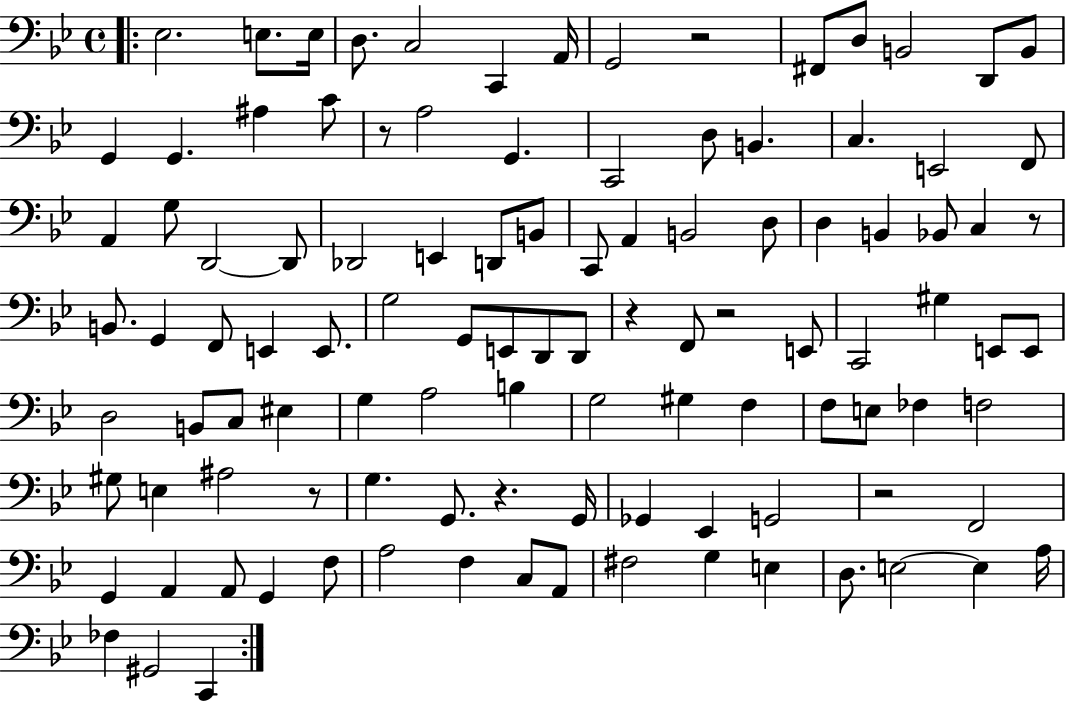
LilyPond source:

{
  \clef bass
  \time 4/4
  \defaultTimeSignature
  \key bes \major
  \repeat volta 2 { \bar ".|:" ees2. e8. e16 | d8. c2 c,4 a,16 | g,2 r2 | fis,8 d8 b,2 d,8 b,8 | \break g,4 g,4. ais4 c'8 | r8 a2 g,4. | c,2 d8 b,4. | c4. e,2 f,8 | \break a,4 g8 d,2~ d,8 | des,2 e,4 d,8 b,8 | c,8 a,4 b,2 d8 | d4 b,4 bes,8 c4 r8 | \break b,8. g,4 f,8 e,4 e,8. | g2 g,8 e,8 d,8 d,8 | r4 f,8 r2 e,8 | c,2 gis4 e,8 e,8 | \break d2 b,8 c8 eis4 | g4 a2 b4 | g2 gis4 f4 | f8 e8 fes4 f2 | \break gis8 e4 ais2 r8 | g4. g,8. r4. g,16 | ges,4 ees,4 g,2 | r2 f,2 | \break g,4 a,4 a,8 g,4 f8 | a2 f4 c8 a,8 | fis2 g4 e4 | d8. e2~ e4 a16 | \break fes4 gis,2 c,4 | }
}